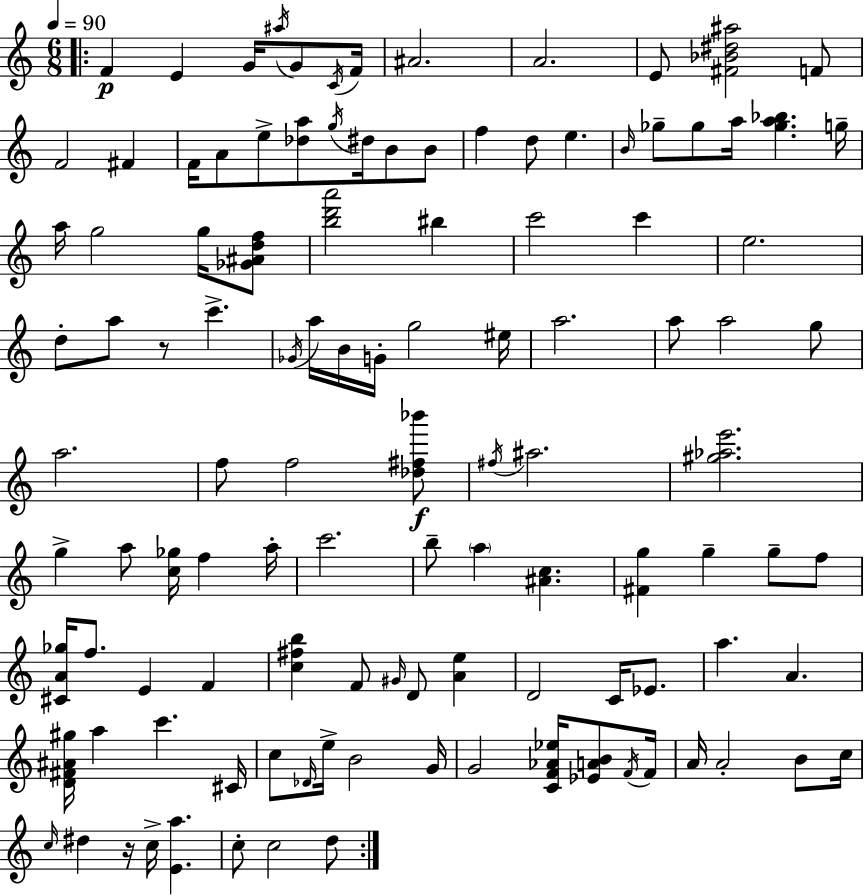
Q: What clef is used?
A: treble